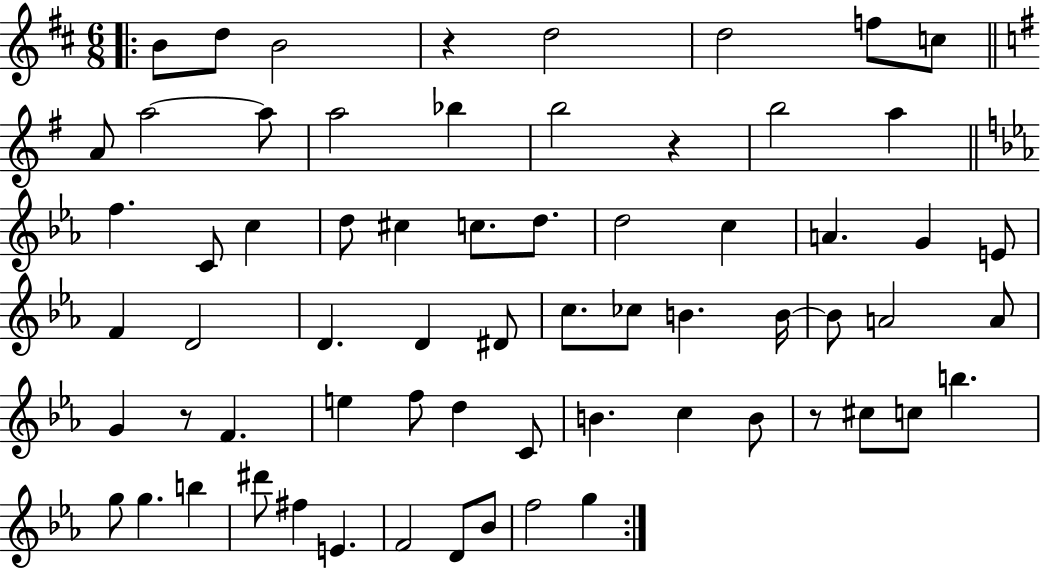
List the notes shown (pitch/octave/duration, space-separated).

B4/e D5/e B4/h R/q D5/h D5/h F5/e C5/e A4/e A5/h A5/e A5/h Bb5/q B5/h R/q B5/h A5/q F5/q. C4/e C5/q D5/e C#5/q C5/e. D5/e. D5/h C5/q A4/q. G4/q E4/e F4/q D4/h D4/q. D4/q D#4/e C5/e. Cb5/e B4/q. B4/s B4/e A4/h A4/e G4/q R/e F4/q. E5/q F5/e D5/q C4/e B4/q. C5/q B4/e R/e C#5/e C5/e B5/q. G5/e G5/q. B5/q D#6/e F#5/q E4/q. F4/h D4/e Bb4/e F5/h G5/q